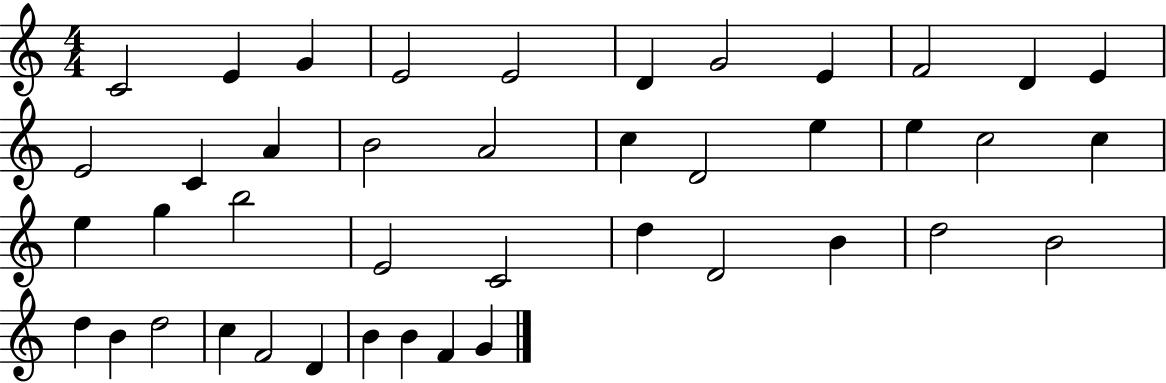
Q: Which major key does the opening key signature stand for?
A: C major